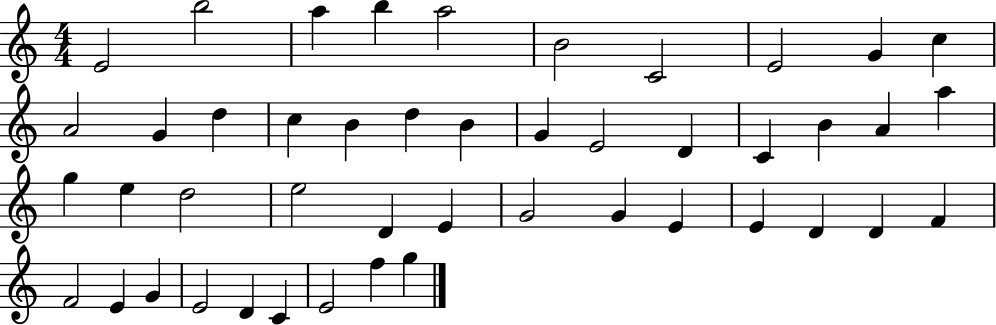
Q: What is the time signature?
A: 4/4